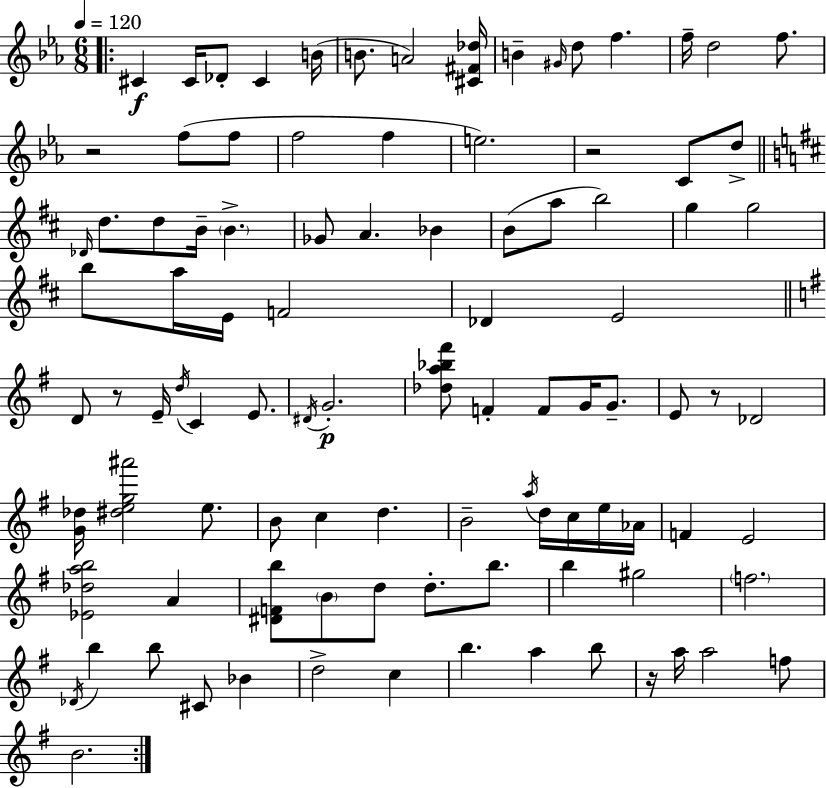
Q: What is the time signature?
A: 6/8